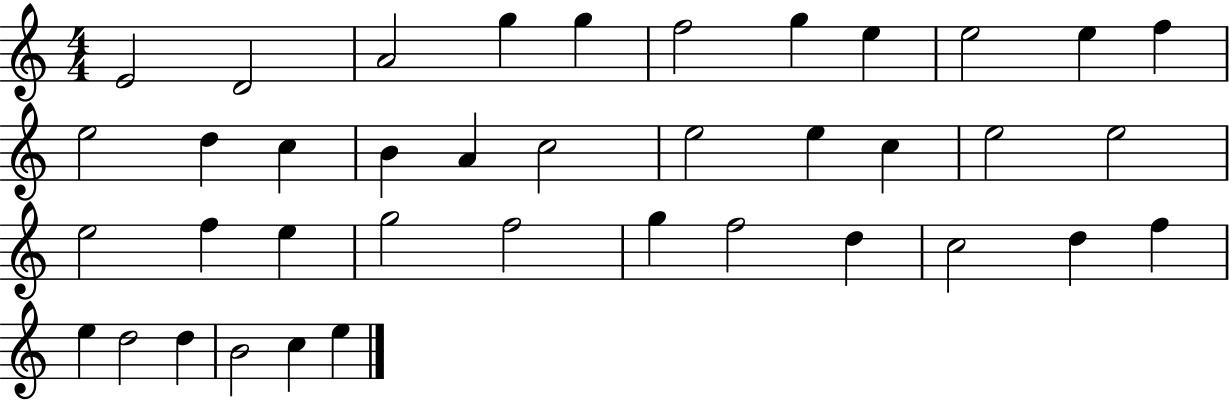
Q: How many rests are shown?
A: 0